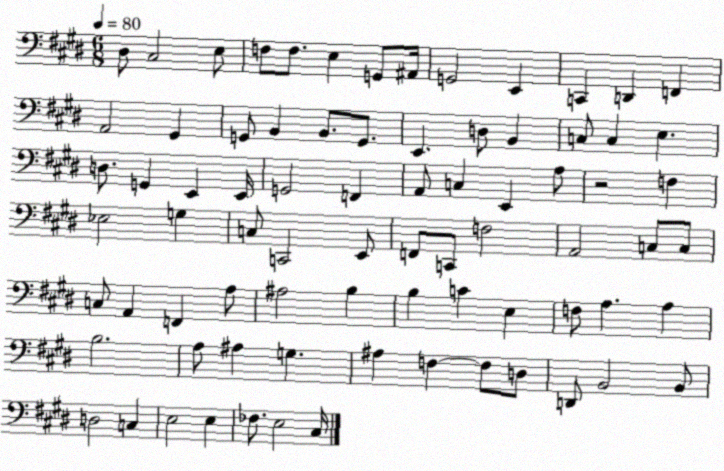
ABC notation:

X:1
T:
M:6/8
L:1/8
Q:1/4=80
K:E clef=bass
D, C,4 E, | =F, =F,3/2 E,2 =G,, ^A,,/2 | =G,,4 E,,2 | =C,,2 =D,,2 =F,,2 |
A,,4 G,,2 | =G,, B,,2 B,,3/2 =G,,3/2 | E,,3 =D, B,,2 | =C, =C,2 E,3 |
=D,3/2 =G,,2 E,,2 E,,/2 | =G,,4 =F,,2 | A,, =C,2 E,,2 A, | z4 =F,2 |
_E,4 =G,2 | =C, =C,,4 E,, | =F,, =C,, =F,4 | A,,4 =C, =C, |
=C, A,,2 =F,,2 A, | ^A,4 B,2 | B,2 =C2 E,2 | =F, A,3 A,2 |
B,6 | A, ^A,2 =G,3 | ^A,2 =F,2- =F, =D, | =D,, B,,4 B,, |
=D,4 =C,2 | E,4 E,2 | _F,3/2 E,4 C,/2 |]